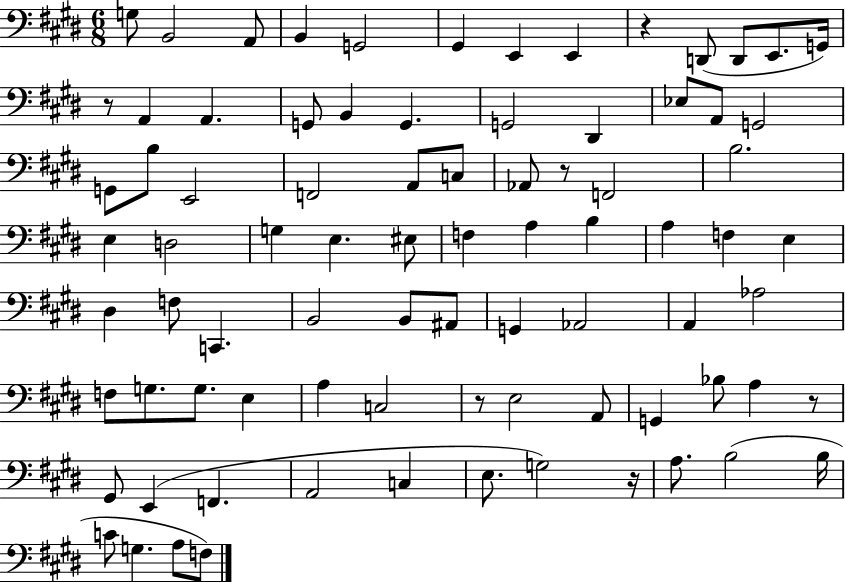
X:1
T:
M:6/8
L:1/8
K:E clef=bass
=G, B,,4 A,, | B,,2 =G,,4 | G,,2 E,,2 E,,2 | z2 (=D,, =D,, E,,3/2 =G,,/2) |
z A,,2 A,,3 | =G,, B,,2 =G,,3 | =G,,4 D,,2 | _E, A,, =G,,4 |
=G,, B, E,,4 | =F,,4 A,, =C, | _A,, z =F,,4 | B,6 |
E,2 =D,4 | =G,2 E,3 ^E, | =F,2 A,2 B,2 | A,2 =F,2 E,2 |
D,2 =F, =C,,3 | B,,4 B,, ^A,, | =G,,2 _A,,4 | A,,2 _A,4 |
=F, =G,3/2 =G,3/2 E,2 | A,2 =C,4 | z E,4 A,, | =G,,2 _B, A,2 z |
G,, (E,,2 =F,,3 | A,,4 =C,2 | E,3/2 =G,4) z/2 | A,3/2 (B,4 B,/2 |
=C =G,3 A, =F,) |]